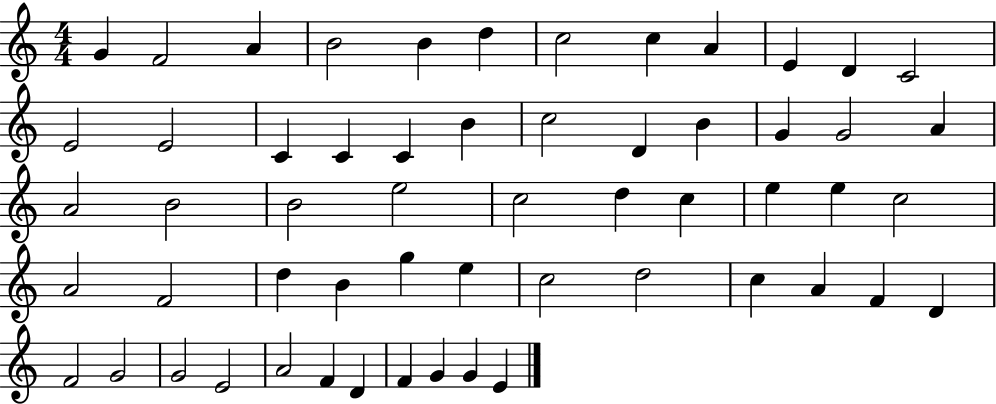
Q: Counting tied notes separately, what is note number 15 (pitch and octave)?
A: C4